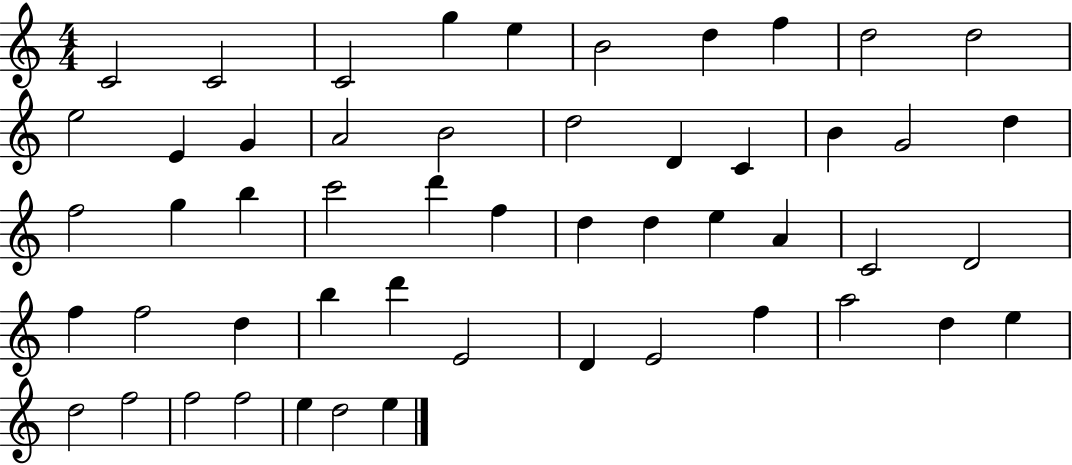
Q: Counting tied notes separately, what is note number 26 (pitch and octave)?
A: D6